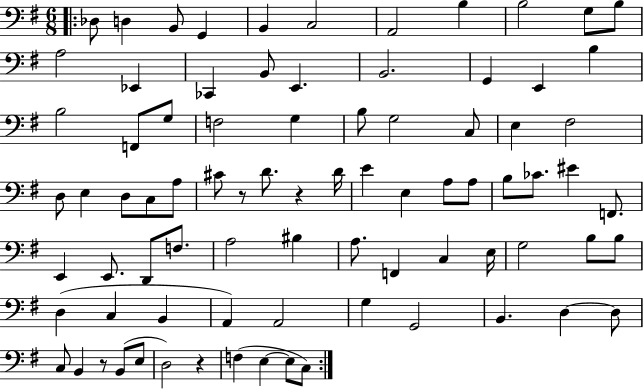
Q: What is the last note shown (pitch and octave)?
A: C3